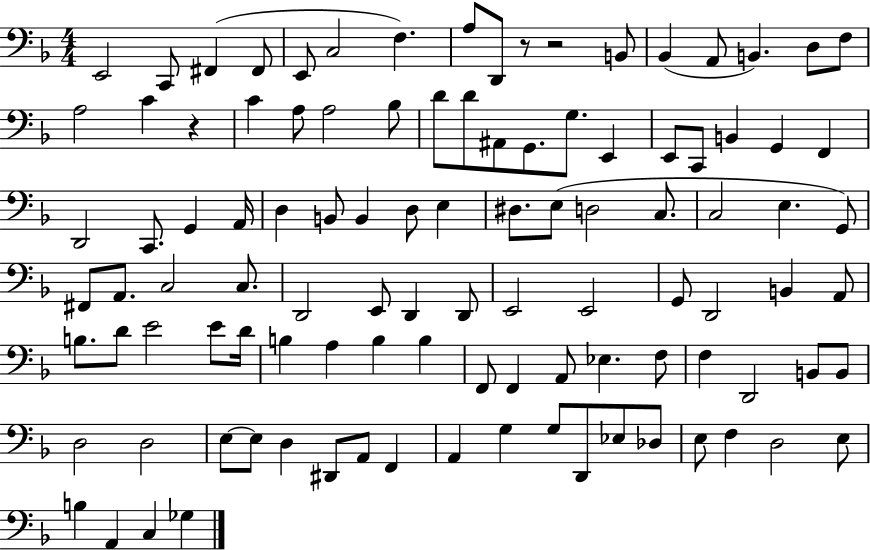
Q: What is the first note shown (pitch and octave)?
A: E2